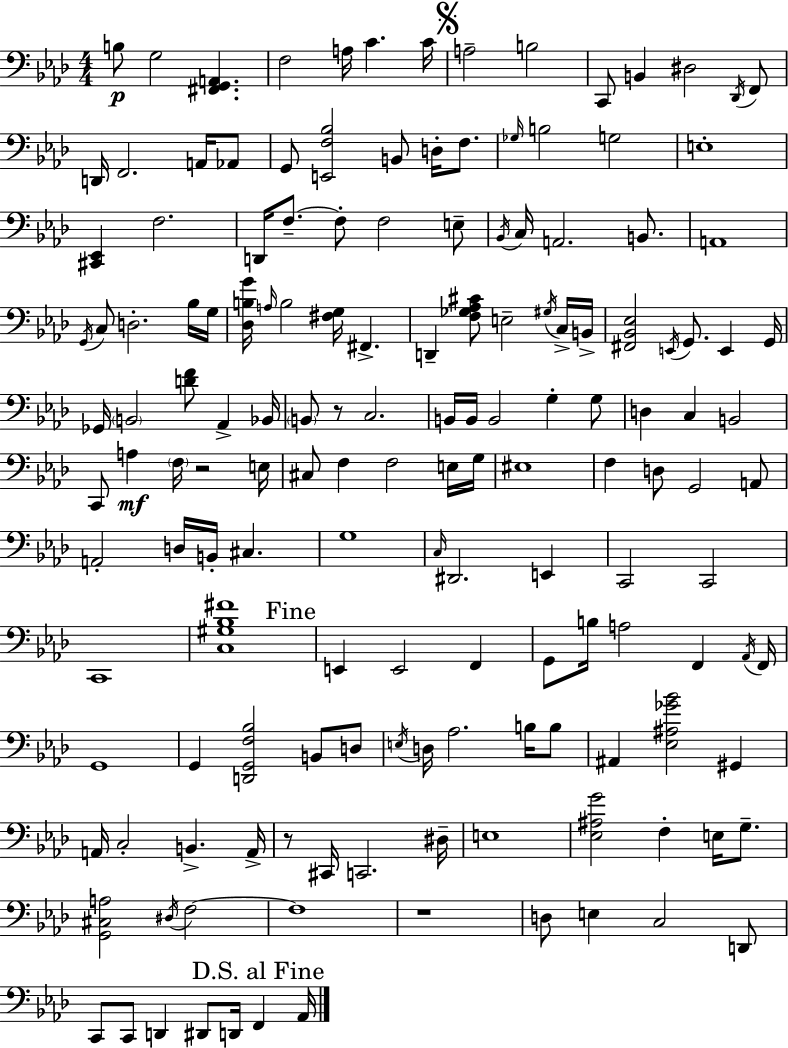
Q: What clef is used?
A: bass